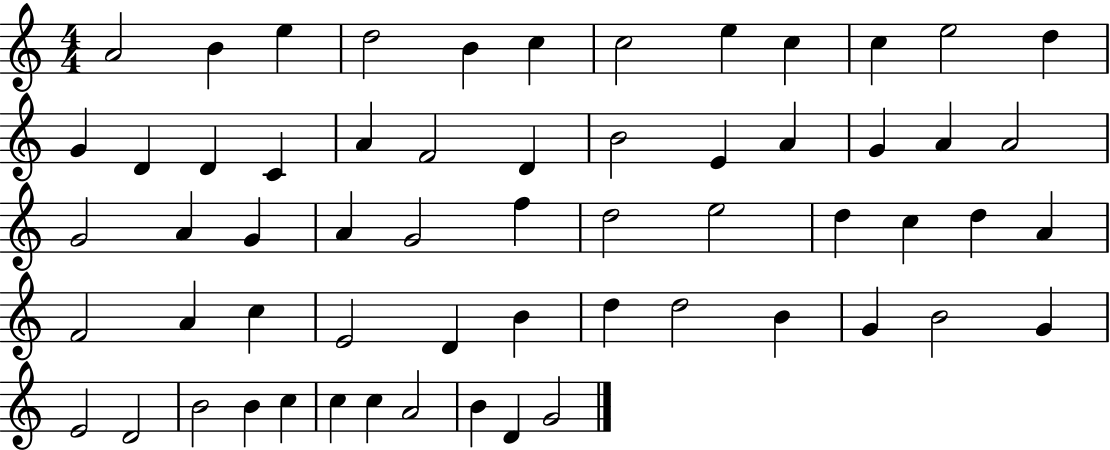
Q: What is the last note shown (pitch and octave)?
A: G4